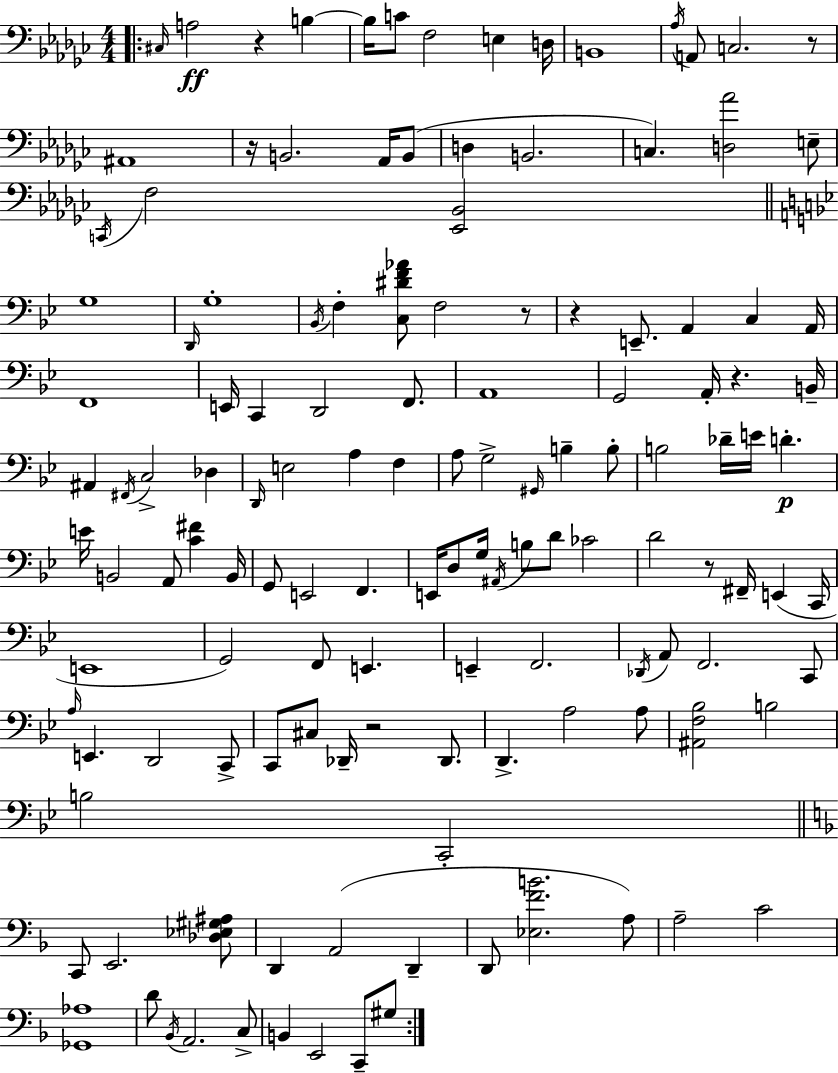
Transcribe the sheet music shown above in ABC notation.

X:1
T:
M:4/4
L:1/8
K:Ebm clef=bass
|: {^C,/2} !ff!=A,4 z2 =B,2- | =B,/2 =C F,4 =E,2 =D,/2 | =B,,8 | {/A,/2} =A,, =C,6 z |
^A,,8 | z/2 =B,,6 A,,/2 (=B,, | =D,2 =B,,6 | =C,3) [=D,A]4 !tenuto!=E, |
{/=C,,/2} F,4 [E,,B,,]4 ||
K:Gm clef=bass
G,8 | {D,,/2} .G,8 | {/B,,/2} .F,2 [C,^DF_A] F,4 z | z2 !tenuto!=E,,3/2 A,,2 C,2 A,,/2 |
F,,8 | =E,,/2 C,,2 D,,4 F,,3/2 | A,,8 | G,,4 .A,,/2 z3 !tenuto!=B,,/2 |
^A,,2 {/^F,,/2} !accent!C,4 _D,2 | {D,,/2} =E,4 A,2 F,2 | A, !accent!G,4 {^G,,/2} !tenuto!=B,2 .=B, | =B,4 !tenuto!_D/2 =E/2 !p!.=D3 |
=E/2 =B,,4 A,, [C^F]2 =B,,/2 | G,, =E,,4 F,,3 | =E,,/2 D, G,/2 {/^A,,/2} =B, D _C4 | D4 z !tenuto!^F,,/2 (=E,,2 C,,/2 |
=E,,8 | G,,4) F,, =E,,3 | !tenuto!=E,,2 F,,6 | {/_D,,/2} A,, F,,6 C,, |
{A,/2} =E,,3 D,,4 !accent!C,, | C,, ^C, !tenuto!_D,,/2 z4 _D,,3/2 | !accent!D,,3 A,4 A, | [^A,,F,B,]4 =B,4 |
=B,4 .C,,4 ||
K:F clef=bass
C,, E,,6 [_D,_E,^G,^A,] | D,,2 (A,,4 !tenuto!D,,2 | D,, [_E,F=B]6 A,) | !tenuto!A,4 C4 |
[_G,,_A,]8 | D {/B,,/2} A,,6 !accent!C, | =B,,2 E,,4 !tenuto!C,, ^G, :|